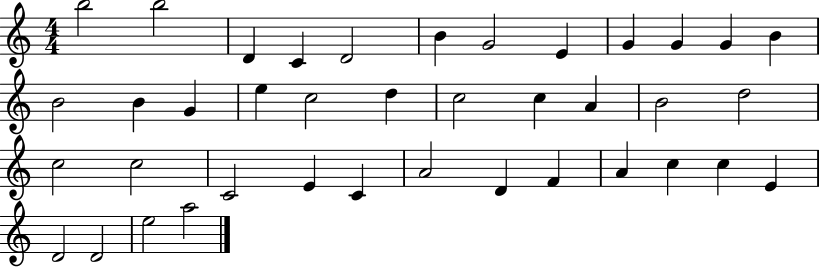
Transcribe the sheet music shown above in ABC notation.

X:1
T:
M:4/4
L:1/8
K:C
b4 b4 | D2 C2 D4 | B2 G4 E2 | G2 G2 G2 B2 |
B4 B2 G2 | e2 c4 d2 | c4 c2 A2 | B4 d4 |
c4 c4 | C4 E2 C2 | A4 D2 F2 | A2 c2 c2 E2 |
D4 D4 | e4 a4 |]